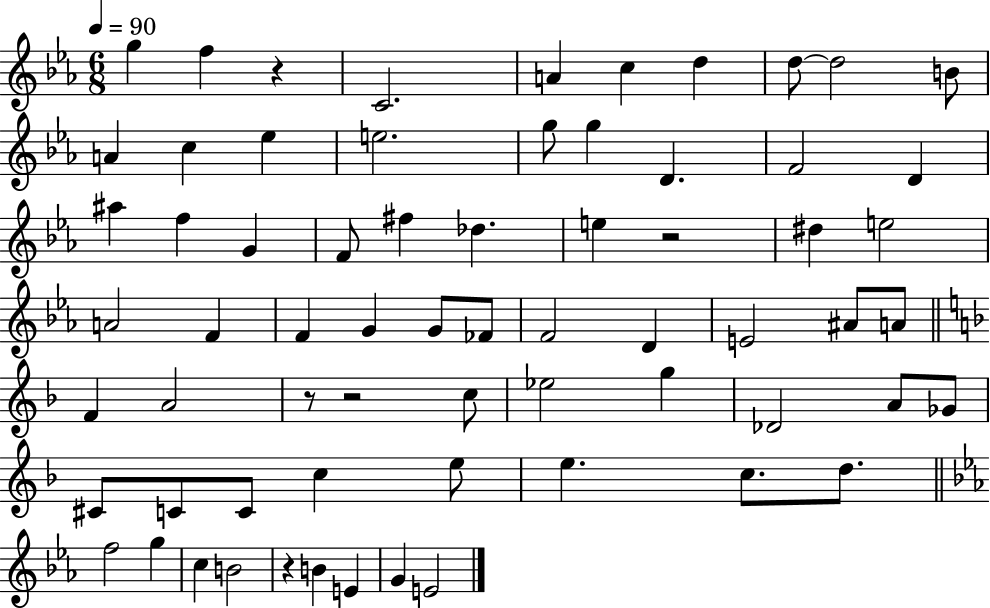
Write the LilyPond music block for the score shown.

{
  \clef treble
  \numericTimeSignature
  \time 6/8
  \key ees \major
  \tempo 4 = 90
  g''4 f''4 r4 | c'2. | a'4 c''4 d''4 | d''8~ d''2 b'8 | \break a'4 c''4 ees''4 | e''2. | g''8 g''4 d'4. | f'2 d'4 | \break ais''4 f''4 g'4 | f'8 fis''4 des''4. | e''4 r2 | dis''4 e''2 | \break a'2 f'4 | f'4 g'4 g'8 fes'8 | f'2 d'4 | e'2 ais'8 a'8 | \break \bar "||" \break \key f \major f'4 a'2 | r8 r2 c''8 | ees''2 g''4 | des'2 a'8 ges'8 | \break cis'8 c'8 c'8 c''4 e''8 | e''4. c''8. d''8. | \bar "||" \break \key ees \major f''2 g''4 | c''4 b'2 | r4 b'4 e'4 | g'4 e'2 | \break \bar "|."
}